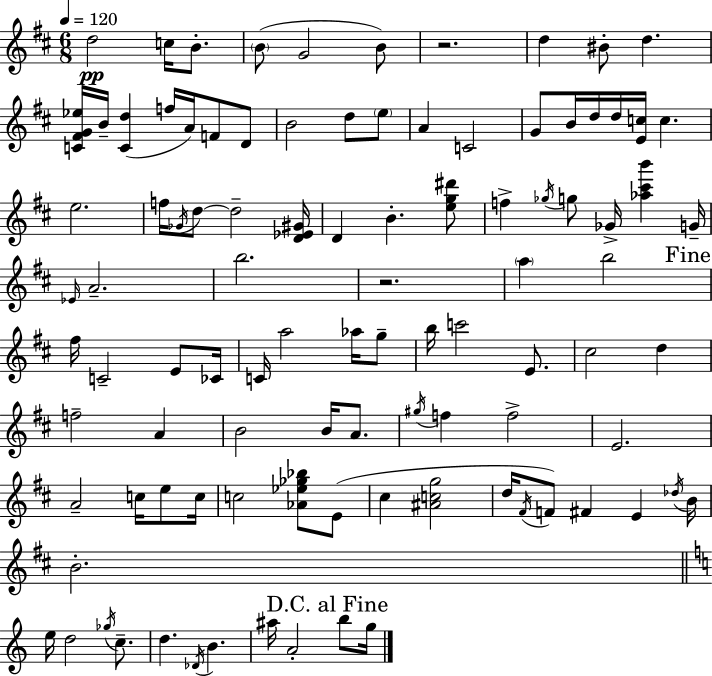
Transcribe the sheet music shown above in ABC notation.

X:1
T:
M:6/8
L:1/8
Q:1/4=120
K:D
!pp!d4 =c/2 .B3/2 | (B G4 B) | z6 | d2 .^B d3 |
[=CFG_e]/2 !tenuto!B/2 ([=Cd]2 =f/2 A/2) =F D | B4 d e | A2 =C4 | G B/2 d/2 d/2 [E=c]/2 =c3 |
e6 | =f/2 {/_G/2} d- !tenuto!d4 [D_E^G]/2 | D2 .B3 [eg^d'] | !accent!=f2 {/_g/2} =g !accent!_G/2 [_ac'b']2 !tenuto!=G/2 |
{_E/2} !tenuto!A6 | b6 | z6 | a2 b4 "^Fine"|
f/2 !tenuto!=C4 E _C/2 | =C/2 a4 _a/2 !tenuto!g | b/2 =c'4 E3/2 | c4 d2 |
!tenuto!=f4 A2 | B4 B/2 A3/2 | {/^g/2} =f2 !accent!=f4 | E6 |
!tenuto!A4 =c/2 e =c/2 | =c4 [_A_e_g_b] (=E | c2 [^A=cg]4 | d/2 {/F/2} =F) ^F2 E2 {/_d/2} B/2 |
.B6 ||
K:C
e/2 d4 {/_g/2} !tenuto!c3/2 | d3 {/_D/2} B3 | ^a/2 .=A4 b g/2 "^D.C. al Fine"|]